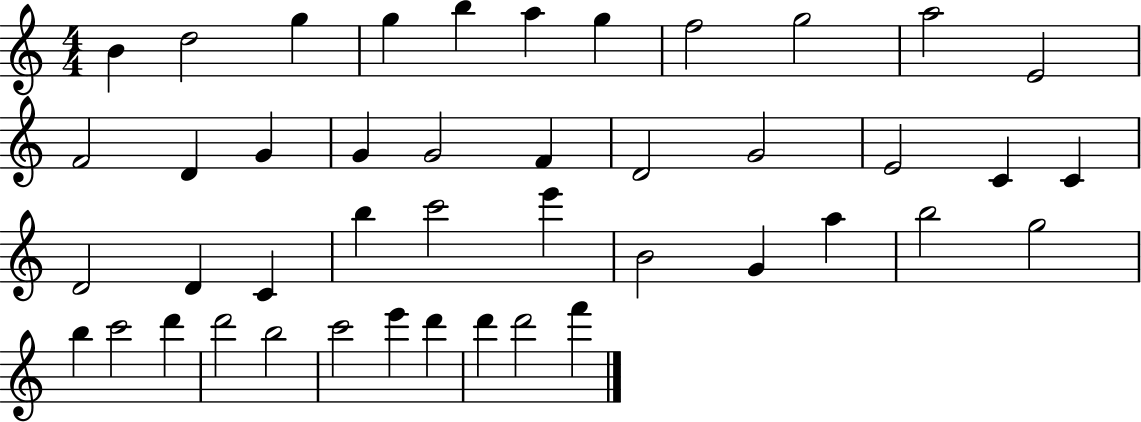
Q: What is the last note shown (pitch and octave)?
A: F6